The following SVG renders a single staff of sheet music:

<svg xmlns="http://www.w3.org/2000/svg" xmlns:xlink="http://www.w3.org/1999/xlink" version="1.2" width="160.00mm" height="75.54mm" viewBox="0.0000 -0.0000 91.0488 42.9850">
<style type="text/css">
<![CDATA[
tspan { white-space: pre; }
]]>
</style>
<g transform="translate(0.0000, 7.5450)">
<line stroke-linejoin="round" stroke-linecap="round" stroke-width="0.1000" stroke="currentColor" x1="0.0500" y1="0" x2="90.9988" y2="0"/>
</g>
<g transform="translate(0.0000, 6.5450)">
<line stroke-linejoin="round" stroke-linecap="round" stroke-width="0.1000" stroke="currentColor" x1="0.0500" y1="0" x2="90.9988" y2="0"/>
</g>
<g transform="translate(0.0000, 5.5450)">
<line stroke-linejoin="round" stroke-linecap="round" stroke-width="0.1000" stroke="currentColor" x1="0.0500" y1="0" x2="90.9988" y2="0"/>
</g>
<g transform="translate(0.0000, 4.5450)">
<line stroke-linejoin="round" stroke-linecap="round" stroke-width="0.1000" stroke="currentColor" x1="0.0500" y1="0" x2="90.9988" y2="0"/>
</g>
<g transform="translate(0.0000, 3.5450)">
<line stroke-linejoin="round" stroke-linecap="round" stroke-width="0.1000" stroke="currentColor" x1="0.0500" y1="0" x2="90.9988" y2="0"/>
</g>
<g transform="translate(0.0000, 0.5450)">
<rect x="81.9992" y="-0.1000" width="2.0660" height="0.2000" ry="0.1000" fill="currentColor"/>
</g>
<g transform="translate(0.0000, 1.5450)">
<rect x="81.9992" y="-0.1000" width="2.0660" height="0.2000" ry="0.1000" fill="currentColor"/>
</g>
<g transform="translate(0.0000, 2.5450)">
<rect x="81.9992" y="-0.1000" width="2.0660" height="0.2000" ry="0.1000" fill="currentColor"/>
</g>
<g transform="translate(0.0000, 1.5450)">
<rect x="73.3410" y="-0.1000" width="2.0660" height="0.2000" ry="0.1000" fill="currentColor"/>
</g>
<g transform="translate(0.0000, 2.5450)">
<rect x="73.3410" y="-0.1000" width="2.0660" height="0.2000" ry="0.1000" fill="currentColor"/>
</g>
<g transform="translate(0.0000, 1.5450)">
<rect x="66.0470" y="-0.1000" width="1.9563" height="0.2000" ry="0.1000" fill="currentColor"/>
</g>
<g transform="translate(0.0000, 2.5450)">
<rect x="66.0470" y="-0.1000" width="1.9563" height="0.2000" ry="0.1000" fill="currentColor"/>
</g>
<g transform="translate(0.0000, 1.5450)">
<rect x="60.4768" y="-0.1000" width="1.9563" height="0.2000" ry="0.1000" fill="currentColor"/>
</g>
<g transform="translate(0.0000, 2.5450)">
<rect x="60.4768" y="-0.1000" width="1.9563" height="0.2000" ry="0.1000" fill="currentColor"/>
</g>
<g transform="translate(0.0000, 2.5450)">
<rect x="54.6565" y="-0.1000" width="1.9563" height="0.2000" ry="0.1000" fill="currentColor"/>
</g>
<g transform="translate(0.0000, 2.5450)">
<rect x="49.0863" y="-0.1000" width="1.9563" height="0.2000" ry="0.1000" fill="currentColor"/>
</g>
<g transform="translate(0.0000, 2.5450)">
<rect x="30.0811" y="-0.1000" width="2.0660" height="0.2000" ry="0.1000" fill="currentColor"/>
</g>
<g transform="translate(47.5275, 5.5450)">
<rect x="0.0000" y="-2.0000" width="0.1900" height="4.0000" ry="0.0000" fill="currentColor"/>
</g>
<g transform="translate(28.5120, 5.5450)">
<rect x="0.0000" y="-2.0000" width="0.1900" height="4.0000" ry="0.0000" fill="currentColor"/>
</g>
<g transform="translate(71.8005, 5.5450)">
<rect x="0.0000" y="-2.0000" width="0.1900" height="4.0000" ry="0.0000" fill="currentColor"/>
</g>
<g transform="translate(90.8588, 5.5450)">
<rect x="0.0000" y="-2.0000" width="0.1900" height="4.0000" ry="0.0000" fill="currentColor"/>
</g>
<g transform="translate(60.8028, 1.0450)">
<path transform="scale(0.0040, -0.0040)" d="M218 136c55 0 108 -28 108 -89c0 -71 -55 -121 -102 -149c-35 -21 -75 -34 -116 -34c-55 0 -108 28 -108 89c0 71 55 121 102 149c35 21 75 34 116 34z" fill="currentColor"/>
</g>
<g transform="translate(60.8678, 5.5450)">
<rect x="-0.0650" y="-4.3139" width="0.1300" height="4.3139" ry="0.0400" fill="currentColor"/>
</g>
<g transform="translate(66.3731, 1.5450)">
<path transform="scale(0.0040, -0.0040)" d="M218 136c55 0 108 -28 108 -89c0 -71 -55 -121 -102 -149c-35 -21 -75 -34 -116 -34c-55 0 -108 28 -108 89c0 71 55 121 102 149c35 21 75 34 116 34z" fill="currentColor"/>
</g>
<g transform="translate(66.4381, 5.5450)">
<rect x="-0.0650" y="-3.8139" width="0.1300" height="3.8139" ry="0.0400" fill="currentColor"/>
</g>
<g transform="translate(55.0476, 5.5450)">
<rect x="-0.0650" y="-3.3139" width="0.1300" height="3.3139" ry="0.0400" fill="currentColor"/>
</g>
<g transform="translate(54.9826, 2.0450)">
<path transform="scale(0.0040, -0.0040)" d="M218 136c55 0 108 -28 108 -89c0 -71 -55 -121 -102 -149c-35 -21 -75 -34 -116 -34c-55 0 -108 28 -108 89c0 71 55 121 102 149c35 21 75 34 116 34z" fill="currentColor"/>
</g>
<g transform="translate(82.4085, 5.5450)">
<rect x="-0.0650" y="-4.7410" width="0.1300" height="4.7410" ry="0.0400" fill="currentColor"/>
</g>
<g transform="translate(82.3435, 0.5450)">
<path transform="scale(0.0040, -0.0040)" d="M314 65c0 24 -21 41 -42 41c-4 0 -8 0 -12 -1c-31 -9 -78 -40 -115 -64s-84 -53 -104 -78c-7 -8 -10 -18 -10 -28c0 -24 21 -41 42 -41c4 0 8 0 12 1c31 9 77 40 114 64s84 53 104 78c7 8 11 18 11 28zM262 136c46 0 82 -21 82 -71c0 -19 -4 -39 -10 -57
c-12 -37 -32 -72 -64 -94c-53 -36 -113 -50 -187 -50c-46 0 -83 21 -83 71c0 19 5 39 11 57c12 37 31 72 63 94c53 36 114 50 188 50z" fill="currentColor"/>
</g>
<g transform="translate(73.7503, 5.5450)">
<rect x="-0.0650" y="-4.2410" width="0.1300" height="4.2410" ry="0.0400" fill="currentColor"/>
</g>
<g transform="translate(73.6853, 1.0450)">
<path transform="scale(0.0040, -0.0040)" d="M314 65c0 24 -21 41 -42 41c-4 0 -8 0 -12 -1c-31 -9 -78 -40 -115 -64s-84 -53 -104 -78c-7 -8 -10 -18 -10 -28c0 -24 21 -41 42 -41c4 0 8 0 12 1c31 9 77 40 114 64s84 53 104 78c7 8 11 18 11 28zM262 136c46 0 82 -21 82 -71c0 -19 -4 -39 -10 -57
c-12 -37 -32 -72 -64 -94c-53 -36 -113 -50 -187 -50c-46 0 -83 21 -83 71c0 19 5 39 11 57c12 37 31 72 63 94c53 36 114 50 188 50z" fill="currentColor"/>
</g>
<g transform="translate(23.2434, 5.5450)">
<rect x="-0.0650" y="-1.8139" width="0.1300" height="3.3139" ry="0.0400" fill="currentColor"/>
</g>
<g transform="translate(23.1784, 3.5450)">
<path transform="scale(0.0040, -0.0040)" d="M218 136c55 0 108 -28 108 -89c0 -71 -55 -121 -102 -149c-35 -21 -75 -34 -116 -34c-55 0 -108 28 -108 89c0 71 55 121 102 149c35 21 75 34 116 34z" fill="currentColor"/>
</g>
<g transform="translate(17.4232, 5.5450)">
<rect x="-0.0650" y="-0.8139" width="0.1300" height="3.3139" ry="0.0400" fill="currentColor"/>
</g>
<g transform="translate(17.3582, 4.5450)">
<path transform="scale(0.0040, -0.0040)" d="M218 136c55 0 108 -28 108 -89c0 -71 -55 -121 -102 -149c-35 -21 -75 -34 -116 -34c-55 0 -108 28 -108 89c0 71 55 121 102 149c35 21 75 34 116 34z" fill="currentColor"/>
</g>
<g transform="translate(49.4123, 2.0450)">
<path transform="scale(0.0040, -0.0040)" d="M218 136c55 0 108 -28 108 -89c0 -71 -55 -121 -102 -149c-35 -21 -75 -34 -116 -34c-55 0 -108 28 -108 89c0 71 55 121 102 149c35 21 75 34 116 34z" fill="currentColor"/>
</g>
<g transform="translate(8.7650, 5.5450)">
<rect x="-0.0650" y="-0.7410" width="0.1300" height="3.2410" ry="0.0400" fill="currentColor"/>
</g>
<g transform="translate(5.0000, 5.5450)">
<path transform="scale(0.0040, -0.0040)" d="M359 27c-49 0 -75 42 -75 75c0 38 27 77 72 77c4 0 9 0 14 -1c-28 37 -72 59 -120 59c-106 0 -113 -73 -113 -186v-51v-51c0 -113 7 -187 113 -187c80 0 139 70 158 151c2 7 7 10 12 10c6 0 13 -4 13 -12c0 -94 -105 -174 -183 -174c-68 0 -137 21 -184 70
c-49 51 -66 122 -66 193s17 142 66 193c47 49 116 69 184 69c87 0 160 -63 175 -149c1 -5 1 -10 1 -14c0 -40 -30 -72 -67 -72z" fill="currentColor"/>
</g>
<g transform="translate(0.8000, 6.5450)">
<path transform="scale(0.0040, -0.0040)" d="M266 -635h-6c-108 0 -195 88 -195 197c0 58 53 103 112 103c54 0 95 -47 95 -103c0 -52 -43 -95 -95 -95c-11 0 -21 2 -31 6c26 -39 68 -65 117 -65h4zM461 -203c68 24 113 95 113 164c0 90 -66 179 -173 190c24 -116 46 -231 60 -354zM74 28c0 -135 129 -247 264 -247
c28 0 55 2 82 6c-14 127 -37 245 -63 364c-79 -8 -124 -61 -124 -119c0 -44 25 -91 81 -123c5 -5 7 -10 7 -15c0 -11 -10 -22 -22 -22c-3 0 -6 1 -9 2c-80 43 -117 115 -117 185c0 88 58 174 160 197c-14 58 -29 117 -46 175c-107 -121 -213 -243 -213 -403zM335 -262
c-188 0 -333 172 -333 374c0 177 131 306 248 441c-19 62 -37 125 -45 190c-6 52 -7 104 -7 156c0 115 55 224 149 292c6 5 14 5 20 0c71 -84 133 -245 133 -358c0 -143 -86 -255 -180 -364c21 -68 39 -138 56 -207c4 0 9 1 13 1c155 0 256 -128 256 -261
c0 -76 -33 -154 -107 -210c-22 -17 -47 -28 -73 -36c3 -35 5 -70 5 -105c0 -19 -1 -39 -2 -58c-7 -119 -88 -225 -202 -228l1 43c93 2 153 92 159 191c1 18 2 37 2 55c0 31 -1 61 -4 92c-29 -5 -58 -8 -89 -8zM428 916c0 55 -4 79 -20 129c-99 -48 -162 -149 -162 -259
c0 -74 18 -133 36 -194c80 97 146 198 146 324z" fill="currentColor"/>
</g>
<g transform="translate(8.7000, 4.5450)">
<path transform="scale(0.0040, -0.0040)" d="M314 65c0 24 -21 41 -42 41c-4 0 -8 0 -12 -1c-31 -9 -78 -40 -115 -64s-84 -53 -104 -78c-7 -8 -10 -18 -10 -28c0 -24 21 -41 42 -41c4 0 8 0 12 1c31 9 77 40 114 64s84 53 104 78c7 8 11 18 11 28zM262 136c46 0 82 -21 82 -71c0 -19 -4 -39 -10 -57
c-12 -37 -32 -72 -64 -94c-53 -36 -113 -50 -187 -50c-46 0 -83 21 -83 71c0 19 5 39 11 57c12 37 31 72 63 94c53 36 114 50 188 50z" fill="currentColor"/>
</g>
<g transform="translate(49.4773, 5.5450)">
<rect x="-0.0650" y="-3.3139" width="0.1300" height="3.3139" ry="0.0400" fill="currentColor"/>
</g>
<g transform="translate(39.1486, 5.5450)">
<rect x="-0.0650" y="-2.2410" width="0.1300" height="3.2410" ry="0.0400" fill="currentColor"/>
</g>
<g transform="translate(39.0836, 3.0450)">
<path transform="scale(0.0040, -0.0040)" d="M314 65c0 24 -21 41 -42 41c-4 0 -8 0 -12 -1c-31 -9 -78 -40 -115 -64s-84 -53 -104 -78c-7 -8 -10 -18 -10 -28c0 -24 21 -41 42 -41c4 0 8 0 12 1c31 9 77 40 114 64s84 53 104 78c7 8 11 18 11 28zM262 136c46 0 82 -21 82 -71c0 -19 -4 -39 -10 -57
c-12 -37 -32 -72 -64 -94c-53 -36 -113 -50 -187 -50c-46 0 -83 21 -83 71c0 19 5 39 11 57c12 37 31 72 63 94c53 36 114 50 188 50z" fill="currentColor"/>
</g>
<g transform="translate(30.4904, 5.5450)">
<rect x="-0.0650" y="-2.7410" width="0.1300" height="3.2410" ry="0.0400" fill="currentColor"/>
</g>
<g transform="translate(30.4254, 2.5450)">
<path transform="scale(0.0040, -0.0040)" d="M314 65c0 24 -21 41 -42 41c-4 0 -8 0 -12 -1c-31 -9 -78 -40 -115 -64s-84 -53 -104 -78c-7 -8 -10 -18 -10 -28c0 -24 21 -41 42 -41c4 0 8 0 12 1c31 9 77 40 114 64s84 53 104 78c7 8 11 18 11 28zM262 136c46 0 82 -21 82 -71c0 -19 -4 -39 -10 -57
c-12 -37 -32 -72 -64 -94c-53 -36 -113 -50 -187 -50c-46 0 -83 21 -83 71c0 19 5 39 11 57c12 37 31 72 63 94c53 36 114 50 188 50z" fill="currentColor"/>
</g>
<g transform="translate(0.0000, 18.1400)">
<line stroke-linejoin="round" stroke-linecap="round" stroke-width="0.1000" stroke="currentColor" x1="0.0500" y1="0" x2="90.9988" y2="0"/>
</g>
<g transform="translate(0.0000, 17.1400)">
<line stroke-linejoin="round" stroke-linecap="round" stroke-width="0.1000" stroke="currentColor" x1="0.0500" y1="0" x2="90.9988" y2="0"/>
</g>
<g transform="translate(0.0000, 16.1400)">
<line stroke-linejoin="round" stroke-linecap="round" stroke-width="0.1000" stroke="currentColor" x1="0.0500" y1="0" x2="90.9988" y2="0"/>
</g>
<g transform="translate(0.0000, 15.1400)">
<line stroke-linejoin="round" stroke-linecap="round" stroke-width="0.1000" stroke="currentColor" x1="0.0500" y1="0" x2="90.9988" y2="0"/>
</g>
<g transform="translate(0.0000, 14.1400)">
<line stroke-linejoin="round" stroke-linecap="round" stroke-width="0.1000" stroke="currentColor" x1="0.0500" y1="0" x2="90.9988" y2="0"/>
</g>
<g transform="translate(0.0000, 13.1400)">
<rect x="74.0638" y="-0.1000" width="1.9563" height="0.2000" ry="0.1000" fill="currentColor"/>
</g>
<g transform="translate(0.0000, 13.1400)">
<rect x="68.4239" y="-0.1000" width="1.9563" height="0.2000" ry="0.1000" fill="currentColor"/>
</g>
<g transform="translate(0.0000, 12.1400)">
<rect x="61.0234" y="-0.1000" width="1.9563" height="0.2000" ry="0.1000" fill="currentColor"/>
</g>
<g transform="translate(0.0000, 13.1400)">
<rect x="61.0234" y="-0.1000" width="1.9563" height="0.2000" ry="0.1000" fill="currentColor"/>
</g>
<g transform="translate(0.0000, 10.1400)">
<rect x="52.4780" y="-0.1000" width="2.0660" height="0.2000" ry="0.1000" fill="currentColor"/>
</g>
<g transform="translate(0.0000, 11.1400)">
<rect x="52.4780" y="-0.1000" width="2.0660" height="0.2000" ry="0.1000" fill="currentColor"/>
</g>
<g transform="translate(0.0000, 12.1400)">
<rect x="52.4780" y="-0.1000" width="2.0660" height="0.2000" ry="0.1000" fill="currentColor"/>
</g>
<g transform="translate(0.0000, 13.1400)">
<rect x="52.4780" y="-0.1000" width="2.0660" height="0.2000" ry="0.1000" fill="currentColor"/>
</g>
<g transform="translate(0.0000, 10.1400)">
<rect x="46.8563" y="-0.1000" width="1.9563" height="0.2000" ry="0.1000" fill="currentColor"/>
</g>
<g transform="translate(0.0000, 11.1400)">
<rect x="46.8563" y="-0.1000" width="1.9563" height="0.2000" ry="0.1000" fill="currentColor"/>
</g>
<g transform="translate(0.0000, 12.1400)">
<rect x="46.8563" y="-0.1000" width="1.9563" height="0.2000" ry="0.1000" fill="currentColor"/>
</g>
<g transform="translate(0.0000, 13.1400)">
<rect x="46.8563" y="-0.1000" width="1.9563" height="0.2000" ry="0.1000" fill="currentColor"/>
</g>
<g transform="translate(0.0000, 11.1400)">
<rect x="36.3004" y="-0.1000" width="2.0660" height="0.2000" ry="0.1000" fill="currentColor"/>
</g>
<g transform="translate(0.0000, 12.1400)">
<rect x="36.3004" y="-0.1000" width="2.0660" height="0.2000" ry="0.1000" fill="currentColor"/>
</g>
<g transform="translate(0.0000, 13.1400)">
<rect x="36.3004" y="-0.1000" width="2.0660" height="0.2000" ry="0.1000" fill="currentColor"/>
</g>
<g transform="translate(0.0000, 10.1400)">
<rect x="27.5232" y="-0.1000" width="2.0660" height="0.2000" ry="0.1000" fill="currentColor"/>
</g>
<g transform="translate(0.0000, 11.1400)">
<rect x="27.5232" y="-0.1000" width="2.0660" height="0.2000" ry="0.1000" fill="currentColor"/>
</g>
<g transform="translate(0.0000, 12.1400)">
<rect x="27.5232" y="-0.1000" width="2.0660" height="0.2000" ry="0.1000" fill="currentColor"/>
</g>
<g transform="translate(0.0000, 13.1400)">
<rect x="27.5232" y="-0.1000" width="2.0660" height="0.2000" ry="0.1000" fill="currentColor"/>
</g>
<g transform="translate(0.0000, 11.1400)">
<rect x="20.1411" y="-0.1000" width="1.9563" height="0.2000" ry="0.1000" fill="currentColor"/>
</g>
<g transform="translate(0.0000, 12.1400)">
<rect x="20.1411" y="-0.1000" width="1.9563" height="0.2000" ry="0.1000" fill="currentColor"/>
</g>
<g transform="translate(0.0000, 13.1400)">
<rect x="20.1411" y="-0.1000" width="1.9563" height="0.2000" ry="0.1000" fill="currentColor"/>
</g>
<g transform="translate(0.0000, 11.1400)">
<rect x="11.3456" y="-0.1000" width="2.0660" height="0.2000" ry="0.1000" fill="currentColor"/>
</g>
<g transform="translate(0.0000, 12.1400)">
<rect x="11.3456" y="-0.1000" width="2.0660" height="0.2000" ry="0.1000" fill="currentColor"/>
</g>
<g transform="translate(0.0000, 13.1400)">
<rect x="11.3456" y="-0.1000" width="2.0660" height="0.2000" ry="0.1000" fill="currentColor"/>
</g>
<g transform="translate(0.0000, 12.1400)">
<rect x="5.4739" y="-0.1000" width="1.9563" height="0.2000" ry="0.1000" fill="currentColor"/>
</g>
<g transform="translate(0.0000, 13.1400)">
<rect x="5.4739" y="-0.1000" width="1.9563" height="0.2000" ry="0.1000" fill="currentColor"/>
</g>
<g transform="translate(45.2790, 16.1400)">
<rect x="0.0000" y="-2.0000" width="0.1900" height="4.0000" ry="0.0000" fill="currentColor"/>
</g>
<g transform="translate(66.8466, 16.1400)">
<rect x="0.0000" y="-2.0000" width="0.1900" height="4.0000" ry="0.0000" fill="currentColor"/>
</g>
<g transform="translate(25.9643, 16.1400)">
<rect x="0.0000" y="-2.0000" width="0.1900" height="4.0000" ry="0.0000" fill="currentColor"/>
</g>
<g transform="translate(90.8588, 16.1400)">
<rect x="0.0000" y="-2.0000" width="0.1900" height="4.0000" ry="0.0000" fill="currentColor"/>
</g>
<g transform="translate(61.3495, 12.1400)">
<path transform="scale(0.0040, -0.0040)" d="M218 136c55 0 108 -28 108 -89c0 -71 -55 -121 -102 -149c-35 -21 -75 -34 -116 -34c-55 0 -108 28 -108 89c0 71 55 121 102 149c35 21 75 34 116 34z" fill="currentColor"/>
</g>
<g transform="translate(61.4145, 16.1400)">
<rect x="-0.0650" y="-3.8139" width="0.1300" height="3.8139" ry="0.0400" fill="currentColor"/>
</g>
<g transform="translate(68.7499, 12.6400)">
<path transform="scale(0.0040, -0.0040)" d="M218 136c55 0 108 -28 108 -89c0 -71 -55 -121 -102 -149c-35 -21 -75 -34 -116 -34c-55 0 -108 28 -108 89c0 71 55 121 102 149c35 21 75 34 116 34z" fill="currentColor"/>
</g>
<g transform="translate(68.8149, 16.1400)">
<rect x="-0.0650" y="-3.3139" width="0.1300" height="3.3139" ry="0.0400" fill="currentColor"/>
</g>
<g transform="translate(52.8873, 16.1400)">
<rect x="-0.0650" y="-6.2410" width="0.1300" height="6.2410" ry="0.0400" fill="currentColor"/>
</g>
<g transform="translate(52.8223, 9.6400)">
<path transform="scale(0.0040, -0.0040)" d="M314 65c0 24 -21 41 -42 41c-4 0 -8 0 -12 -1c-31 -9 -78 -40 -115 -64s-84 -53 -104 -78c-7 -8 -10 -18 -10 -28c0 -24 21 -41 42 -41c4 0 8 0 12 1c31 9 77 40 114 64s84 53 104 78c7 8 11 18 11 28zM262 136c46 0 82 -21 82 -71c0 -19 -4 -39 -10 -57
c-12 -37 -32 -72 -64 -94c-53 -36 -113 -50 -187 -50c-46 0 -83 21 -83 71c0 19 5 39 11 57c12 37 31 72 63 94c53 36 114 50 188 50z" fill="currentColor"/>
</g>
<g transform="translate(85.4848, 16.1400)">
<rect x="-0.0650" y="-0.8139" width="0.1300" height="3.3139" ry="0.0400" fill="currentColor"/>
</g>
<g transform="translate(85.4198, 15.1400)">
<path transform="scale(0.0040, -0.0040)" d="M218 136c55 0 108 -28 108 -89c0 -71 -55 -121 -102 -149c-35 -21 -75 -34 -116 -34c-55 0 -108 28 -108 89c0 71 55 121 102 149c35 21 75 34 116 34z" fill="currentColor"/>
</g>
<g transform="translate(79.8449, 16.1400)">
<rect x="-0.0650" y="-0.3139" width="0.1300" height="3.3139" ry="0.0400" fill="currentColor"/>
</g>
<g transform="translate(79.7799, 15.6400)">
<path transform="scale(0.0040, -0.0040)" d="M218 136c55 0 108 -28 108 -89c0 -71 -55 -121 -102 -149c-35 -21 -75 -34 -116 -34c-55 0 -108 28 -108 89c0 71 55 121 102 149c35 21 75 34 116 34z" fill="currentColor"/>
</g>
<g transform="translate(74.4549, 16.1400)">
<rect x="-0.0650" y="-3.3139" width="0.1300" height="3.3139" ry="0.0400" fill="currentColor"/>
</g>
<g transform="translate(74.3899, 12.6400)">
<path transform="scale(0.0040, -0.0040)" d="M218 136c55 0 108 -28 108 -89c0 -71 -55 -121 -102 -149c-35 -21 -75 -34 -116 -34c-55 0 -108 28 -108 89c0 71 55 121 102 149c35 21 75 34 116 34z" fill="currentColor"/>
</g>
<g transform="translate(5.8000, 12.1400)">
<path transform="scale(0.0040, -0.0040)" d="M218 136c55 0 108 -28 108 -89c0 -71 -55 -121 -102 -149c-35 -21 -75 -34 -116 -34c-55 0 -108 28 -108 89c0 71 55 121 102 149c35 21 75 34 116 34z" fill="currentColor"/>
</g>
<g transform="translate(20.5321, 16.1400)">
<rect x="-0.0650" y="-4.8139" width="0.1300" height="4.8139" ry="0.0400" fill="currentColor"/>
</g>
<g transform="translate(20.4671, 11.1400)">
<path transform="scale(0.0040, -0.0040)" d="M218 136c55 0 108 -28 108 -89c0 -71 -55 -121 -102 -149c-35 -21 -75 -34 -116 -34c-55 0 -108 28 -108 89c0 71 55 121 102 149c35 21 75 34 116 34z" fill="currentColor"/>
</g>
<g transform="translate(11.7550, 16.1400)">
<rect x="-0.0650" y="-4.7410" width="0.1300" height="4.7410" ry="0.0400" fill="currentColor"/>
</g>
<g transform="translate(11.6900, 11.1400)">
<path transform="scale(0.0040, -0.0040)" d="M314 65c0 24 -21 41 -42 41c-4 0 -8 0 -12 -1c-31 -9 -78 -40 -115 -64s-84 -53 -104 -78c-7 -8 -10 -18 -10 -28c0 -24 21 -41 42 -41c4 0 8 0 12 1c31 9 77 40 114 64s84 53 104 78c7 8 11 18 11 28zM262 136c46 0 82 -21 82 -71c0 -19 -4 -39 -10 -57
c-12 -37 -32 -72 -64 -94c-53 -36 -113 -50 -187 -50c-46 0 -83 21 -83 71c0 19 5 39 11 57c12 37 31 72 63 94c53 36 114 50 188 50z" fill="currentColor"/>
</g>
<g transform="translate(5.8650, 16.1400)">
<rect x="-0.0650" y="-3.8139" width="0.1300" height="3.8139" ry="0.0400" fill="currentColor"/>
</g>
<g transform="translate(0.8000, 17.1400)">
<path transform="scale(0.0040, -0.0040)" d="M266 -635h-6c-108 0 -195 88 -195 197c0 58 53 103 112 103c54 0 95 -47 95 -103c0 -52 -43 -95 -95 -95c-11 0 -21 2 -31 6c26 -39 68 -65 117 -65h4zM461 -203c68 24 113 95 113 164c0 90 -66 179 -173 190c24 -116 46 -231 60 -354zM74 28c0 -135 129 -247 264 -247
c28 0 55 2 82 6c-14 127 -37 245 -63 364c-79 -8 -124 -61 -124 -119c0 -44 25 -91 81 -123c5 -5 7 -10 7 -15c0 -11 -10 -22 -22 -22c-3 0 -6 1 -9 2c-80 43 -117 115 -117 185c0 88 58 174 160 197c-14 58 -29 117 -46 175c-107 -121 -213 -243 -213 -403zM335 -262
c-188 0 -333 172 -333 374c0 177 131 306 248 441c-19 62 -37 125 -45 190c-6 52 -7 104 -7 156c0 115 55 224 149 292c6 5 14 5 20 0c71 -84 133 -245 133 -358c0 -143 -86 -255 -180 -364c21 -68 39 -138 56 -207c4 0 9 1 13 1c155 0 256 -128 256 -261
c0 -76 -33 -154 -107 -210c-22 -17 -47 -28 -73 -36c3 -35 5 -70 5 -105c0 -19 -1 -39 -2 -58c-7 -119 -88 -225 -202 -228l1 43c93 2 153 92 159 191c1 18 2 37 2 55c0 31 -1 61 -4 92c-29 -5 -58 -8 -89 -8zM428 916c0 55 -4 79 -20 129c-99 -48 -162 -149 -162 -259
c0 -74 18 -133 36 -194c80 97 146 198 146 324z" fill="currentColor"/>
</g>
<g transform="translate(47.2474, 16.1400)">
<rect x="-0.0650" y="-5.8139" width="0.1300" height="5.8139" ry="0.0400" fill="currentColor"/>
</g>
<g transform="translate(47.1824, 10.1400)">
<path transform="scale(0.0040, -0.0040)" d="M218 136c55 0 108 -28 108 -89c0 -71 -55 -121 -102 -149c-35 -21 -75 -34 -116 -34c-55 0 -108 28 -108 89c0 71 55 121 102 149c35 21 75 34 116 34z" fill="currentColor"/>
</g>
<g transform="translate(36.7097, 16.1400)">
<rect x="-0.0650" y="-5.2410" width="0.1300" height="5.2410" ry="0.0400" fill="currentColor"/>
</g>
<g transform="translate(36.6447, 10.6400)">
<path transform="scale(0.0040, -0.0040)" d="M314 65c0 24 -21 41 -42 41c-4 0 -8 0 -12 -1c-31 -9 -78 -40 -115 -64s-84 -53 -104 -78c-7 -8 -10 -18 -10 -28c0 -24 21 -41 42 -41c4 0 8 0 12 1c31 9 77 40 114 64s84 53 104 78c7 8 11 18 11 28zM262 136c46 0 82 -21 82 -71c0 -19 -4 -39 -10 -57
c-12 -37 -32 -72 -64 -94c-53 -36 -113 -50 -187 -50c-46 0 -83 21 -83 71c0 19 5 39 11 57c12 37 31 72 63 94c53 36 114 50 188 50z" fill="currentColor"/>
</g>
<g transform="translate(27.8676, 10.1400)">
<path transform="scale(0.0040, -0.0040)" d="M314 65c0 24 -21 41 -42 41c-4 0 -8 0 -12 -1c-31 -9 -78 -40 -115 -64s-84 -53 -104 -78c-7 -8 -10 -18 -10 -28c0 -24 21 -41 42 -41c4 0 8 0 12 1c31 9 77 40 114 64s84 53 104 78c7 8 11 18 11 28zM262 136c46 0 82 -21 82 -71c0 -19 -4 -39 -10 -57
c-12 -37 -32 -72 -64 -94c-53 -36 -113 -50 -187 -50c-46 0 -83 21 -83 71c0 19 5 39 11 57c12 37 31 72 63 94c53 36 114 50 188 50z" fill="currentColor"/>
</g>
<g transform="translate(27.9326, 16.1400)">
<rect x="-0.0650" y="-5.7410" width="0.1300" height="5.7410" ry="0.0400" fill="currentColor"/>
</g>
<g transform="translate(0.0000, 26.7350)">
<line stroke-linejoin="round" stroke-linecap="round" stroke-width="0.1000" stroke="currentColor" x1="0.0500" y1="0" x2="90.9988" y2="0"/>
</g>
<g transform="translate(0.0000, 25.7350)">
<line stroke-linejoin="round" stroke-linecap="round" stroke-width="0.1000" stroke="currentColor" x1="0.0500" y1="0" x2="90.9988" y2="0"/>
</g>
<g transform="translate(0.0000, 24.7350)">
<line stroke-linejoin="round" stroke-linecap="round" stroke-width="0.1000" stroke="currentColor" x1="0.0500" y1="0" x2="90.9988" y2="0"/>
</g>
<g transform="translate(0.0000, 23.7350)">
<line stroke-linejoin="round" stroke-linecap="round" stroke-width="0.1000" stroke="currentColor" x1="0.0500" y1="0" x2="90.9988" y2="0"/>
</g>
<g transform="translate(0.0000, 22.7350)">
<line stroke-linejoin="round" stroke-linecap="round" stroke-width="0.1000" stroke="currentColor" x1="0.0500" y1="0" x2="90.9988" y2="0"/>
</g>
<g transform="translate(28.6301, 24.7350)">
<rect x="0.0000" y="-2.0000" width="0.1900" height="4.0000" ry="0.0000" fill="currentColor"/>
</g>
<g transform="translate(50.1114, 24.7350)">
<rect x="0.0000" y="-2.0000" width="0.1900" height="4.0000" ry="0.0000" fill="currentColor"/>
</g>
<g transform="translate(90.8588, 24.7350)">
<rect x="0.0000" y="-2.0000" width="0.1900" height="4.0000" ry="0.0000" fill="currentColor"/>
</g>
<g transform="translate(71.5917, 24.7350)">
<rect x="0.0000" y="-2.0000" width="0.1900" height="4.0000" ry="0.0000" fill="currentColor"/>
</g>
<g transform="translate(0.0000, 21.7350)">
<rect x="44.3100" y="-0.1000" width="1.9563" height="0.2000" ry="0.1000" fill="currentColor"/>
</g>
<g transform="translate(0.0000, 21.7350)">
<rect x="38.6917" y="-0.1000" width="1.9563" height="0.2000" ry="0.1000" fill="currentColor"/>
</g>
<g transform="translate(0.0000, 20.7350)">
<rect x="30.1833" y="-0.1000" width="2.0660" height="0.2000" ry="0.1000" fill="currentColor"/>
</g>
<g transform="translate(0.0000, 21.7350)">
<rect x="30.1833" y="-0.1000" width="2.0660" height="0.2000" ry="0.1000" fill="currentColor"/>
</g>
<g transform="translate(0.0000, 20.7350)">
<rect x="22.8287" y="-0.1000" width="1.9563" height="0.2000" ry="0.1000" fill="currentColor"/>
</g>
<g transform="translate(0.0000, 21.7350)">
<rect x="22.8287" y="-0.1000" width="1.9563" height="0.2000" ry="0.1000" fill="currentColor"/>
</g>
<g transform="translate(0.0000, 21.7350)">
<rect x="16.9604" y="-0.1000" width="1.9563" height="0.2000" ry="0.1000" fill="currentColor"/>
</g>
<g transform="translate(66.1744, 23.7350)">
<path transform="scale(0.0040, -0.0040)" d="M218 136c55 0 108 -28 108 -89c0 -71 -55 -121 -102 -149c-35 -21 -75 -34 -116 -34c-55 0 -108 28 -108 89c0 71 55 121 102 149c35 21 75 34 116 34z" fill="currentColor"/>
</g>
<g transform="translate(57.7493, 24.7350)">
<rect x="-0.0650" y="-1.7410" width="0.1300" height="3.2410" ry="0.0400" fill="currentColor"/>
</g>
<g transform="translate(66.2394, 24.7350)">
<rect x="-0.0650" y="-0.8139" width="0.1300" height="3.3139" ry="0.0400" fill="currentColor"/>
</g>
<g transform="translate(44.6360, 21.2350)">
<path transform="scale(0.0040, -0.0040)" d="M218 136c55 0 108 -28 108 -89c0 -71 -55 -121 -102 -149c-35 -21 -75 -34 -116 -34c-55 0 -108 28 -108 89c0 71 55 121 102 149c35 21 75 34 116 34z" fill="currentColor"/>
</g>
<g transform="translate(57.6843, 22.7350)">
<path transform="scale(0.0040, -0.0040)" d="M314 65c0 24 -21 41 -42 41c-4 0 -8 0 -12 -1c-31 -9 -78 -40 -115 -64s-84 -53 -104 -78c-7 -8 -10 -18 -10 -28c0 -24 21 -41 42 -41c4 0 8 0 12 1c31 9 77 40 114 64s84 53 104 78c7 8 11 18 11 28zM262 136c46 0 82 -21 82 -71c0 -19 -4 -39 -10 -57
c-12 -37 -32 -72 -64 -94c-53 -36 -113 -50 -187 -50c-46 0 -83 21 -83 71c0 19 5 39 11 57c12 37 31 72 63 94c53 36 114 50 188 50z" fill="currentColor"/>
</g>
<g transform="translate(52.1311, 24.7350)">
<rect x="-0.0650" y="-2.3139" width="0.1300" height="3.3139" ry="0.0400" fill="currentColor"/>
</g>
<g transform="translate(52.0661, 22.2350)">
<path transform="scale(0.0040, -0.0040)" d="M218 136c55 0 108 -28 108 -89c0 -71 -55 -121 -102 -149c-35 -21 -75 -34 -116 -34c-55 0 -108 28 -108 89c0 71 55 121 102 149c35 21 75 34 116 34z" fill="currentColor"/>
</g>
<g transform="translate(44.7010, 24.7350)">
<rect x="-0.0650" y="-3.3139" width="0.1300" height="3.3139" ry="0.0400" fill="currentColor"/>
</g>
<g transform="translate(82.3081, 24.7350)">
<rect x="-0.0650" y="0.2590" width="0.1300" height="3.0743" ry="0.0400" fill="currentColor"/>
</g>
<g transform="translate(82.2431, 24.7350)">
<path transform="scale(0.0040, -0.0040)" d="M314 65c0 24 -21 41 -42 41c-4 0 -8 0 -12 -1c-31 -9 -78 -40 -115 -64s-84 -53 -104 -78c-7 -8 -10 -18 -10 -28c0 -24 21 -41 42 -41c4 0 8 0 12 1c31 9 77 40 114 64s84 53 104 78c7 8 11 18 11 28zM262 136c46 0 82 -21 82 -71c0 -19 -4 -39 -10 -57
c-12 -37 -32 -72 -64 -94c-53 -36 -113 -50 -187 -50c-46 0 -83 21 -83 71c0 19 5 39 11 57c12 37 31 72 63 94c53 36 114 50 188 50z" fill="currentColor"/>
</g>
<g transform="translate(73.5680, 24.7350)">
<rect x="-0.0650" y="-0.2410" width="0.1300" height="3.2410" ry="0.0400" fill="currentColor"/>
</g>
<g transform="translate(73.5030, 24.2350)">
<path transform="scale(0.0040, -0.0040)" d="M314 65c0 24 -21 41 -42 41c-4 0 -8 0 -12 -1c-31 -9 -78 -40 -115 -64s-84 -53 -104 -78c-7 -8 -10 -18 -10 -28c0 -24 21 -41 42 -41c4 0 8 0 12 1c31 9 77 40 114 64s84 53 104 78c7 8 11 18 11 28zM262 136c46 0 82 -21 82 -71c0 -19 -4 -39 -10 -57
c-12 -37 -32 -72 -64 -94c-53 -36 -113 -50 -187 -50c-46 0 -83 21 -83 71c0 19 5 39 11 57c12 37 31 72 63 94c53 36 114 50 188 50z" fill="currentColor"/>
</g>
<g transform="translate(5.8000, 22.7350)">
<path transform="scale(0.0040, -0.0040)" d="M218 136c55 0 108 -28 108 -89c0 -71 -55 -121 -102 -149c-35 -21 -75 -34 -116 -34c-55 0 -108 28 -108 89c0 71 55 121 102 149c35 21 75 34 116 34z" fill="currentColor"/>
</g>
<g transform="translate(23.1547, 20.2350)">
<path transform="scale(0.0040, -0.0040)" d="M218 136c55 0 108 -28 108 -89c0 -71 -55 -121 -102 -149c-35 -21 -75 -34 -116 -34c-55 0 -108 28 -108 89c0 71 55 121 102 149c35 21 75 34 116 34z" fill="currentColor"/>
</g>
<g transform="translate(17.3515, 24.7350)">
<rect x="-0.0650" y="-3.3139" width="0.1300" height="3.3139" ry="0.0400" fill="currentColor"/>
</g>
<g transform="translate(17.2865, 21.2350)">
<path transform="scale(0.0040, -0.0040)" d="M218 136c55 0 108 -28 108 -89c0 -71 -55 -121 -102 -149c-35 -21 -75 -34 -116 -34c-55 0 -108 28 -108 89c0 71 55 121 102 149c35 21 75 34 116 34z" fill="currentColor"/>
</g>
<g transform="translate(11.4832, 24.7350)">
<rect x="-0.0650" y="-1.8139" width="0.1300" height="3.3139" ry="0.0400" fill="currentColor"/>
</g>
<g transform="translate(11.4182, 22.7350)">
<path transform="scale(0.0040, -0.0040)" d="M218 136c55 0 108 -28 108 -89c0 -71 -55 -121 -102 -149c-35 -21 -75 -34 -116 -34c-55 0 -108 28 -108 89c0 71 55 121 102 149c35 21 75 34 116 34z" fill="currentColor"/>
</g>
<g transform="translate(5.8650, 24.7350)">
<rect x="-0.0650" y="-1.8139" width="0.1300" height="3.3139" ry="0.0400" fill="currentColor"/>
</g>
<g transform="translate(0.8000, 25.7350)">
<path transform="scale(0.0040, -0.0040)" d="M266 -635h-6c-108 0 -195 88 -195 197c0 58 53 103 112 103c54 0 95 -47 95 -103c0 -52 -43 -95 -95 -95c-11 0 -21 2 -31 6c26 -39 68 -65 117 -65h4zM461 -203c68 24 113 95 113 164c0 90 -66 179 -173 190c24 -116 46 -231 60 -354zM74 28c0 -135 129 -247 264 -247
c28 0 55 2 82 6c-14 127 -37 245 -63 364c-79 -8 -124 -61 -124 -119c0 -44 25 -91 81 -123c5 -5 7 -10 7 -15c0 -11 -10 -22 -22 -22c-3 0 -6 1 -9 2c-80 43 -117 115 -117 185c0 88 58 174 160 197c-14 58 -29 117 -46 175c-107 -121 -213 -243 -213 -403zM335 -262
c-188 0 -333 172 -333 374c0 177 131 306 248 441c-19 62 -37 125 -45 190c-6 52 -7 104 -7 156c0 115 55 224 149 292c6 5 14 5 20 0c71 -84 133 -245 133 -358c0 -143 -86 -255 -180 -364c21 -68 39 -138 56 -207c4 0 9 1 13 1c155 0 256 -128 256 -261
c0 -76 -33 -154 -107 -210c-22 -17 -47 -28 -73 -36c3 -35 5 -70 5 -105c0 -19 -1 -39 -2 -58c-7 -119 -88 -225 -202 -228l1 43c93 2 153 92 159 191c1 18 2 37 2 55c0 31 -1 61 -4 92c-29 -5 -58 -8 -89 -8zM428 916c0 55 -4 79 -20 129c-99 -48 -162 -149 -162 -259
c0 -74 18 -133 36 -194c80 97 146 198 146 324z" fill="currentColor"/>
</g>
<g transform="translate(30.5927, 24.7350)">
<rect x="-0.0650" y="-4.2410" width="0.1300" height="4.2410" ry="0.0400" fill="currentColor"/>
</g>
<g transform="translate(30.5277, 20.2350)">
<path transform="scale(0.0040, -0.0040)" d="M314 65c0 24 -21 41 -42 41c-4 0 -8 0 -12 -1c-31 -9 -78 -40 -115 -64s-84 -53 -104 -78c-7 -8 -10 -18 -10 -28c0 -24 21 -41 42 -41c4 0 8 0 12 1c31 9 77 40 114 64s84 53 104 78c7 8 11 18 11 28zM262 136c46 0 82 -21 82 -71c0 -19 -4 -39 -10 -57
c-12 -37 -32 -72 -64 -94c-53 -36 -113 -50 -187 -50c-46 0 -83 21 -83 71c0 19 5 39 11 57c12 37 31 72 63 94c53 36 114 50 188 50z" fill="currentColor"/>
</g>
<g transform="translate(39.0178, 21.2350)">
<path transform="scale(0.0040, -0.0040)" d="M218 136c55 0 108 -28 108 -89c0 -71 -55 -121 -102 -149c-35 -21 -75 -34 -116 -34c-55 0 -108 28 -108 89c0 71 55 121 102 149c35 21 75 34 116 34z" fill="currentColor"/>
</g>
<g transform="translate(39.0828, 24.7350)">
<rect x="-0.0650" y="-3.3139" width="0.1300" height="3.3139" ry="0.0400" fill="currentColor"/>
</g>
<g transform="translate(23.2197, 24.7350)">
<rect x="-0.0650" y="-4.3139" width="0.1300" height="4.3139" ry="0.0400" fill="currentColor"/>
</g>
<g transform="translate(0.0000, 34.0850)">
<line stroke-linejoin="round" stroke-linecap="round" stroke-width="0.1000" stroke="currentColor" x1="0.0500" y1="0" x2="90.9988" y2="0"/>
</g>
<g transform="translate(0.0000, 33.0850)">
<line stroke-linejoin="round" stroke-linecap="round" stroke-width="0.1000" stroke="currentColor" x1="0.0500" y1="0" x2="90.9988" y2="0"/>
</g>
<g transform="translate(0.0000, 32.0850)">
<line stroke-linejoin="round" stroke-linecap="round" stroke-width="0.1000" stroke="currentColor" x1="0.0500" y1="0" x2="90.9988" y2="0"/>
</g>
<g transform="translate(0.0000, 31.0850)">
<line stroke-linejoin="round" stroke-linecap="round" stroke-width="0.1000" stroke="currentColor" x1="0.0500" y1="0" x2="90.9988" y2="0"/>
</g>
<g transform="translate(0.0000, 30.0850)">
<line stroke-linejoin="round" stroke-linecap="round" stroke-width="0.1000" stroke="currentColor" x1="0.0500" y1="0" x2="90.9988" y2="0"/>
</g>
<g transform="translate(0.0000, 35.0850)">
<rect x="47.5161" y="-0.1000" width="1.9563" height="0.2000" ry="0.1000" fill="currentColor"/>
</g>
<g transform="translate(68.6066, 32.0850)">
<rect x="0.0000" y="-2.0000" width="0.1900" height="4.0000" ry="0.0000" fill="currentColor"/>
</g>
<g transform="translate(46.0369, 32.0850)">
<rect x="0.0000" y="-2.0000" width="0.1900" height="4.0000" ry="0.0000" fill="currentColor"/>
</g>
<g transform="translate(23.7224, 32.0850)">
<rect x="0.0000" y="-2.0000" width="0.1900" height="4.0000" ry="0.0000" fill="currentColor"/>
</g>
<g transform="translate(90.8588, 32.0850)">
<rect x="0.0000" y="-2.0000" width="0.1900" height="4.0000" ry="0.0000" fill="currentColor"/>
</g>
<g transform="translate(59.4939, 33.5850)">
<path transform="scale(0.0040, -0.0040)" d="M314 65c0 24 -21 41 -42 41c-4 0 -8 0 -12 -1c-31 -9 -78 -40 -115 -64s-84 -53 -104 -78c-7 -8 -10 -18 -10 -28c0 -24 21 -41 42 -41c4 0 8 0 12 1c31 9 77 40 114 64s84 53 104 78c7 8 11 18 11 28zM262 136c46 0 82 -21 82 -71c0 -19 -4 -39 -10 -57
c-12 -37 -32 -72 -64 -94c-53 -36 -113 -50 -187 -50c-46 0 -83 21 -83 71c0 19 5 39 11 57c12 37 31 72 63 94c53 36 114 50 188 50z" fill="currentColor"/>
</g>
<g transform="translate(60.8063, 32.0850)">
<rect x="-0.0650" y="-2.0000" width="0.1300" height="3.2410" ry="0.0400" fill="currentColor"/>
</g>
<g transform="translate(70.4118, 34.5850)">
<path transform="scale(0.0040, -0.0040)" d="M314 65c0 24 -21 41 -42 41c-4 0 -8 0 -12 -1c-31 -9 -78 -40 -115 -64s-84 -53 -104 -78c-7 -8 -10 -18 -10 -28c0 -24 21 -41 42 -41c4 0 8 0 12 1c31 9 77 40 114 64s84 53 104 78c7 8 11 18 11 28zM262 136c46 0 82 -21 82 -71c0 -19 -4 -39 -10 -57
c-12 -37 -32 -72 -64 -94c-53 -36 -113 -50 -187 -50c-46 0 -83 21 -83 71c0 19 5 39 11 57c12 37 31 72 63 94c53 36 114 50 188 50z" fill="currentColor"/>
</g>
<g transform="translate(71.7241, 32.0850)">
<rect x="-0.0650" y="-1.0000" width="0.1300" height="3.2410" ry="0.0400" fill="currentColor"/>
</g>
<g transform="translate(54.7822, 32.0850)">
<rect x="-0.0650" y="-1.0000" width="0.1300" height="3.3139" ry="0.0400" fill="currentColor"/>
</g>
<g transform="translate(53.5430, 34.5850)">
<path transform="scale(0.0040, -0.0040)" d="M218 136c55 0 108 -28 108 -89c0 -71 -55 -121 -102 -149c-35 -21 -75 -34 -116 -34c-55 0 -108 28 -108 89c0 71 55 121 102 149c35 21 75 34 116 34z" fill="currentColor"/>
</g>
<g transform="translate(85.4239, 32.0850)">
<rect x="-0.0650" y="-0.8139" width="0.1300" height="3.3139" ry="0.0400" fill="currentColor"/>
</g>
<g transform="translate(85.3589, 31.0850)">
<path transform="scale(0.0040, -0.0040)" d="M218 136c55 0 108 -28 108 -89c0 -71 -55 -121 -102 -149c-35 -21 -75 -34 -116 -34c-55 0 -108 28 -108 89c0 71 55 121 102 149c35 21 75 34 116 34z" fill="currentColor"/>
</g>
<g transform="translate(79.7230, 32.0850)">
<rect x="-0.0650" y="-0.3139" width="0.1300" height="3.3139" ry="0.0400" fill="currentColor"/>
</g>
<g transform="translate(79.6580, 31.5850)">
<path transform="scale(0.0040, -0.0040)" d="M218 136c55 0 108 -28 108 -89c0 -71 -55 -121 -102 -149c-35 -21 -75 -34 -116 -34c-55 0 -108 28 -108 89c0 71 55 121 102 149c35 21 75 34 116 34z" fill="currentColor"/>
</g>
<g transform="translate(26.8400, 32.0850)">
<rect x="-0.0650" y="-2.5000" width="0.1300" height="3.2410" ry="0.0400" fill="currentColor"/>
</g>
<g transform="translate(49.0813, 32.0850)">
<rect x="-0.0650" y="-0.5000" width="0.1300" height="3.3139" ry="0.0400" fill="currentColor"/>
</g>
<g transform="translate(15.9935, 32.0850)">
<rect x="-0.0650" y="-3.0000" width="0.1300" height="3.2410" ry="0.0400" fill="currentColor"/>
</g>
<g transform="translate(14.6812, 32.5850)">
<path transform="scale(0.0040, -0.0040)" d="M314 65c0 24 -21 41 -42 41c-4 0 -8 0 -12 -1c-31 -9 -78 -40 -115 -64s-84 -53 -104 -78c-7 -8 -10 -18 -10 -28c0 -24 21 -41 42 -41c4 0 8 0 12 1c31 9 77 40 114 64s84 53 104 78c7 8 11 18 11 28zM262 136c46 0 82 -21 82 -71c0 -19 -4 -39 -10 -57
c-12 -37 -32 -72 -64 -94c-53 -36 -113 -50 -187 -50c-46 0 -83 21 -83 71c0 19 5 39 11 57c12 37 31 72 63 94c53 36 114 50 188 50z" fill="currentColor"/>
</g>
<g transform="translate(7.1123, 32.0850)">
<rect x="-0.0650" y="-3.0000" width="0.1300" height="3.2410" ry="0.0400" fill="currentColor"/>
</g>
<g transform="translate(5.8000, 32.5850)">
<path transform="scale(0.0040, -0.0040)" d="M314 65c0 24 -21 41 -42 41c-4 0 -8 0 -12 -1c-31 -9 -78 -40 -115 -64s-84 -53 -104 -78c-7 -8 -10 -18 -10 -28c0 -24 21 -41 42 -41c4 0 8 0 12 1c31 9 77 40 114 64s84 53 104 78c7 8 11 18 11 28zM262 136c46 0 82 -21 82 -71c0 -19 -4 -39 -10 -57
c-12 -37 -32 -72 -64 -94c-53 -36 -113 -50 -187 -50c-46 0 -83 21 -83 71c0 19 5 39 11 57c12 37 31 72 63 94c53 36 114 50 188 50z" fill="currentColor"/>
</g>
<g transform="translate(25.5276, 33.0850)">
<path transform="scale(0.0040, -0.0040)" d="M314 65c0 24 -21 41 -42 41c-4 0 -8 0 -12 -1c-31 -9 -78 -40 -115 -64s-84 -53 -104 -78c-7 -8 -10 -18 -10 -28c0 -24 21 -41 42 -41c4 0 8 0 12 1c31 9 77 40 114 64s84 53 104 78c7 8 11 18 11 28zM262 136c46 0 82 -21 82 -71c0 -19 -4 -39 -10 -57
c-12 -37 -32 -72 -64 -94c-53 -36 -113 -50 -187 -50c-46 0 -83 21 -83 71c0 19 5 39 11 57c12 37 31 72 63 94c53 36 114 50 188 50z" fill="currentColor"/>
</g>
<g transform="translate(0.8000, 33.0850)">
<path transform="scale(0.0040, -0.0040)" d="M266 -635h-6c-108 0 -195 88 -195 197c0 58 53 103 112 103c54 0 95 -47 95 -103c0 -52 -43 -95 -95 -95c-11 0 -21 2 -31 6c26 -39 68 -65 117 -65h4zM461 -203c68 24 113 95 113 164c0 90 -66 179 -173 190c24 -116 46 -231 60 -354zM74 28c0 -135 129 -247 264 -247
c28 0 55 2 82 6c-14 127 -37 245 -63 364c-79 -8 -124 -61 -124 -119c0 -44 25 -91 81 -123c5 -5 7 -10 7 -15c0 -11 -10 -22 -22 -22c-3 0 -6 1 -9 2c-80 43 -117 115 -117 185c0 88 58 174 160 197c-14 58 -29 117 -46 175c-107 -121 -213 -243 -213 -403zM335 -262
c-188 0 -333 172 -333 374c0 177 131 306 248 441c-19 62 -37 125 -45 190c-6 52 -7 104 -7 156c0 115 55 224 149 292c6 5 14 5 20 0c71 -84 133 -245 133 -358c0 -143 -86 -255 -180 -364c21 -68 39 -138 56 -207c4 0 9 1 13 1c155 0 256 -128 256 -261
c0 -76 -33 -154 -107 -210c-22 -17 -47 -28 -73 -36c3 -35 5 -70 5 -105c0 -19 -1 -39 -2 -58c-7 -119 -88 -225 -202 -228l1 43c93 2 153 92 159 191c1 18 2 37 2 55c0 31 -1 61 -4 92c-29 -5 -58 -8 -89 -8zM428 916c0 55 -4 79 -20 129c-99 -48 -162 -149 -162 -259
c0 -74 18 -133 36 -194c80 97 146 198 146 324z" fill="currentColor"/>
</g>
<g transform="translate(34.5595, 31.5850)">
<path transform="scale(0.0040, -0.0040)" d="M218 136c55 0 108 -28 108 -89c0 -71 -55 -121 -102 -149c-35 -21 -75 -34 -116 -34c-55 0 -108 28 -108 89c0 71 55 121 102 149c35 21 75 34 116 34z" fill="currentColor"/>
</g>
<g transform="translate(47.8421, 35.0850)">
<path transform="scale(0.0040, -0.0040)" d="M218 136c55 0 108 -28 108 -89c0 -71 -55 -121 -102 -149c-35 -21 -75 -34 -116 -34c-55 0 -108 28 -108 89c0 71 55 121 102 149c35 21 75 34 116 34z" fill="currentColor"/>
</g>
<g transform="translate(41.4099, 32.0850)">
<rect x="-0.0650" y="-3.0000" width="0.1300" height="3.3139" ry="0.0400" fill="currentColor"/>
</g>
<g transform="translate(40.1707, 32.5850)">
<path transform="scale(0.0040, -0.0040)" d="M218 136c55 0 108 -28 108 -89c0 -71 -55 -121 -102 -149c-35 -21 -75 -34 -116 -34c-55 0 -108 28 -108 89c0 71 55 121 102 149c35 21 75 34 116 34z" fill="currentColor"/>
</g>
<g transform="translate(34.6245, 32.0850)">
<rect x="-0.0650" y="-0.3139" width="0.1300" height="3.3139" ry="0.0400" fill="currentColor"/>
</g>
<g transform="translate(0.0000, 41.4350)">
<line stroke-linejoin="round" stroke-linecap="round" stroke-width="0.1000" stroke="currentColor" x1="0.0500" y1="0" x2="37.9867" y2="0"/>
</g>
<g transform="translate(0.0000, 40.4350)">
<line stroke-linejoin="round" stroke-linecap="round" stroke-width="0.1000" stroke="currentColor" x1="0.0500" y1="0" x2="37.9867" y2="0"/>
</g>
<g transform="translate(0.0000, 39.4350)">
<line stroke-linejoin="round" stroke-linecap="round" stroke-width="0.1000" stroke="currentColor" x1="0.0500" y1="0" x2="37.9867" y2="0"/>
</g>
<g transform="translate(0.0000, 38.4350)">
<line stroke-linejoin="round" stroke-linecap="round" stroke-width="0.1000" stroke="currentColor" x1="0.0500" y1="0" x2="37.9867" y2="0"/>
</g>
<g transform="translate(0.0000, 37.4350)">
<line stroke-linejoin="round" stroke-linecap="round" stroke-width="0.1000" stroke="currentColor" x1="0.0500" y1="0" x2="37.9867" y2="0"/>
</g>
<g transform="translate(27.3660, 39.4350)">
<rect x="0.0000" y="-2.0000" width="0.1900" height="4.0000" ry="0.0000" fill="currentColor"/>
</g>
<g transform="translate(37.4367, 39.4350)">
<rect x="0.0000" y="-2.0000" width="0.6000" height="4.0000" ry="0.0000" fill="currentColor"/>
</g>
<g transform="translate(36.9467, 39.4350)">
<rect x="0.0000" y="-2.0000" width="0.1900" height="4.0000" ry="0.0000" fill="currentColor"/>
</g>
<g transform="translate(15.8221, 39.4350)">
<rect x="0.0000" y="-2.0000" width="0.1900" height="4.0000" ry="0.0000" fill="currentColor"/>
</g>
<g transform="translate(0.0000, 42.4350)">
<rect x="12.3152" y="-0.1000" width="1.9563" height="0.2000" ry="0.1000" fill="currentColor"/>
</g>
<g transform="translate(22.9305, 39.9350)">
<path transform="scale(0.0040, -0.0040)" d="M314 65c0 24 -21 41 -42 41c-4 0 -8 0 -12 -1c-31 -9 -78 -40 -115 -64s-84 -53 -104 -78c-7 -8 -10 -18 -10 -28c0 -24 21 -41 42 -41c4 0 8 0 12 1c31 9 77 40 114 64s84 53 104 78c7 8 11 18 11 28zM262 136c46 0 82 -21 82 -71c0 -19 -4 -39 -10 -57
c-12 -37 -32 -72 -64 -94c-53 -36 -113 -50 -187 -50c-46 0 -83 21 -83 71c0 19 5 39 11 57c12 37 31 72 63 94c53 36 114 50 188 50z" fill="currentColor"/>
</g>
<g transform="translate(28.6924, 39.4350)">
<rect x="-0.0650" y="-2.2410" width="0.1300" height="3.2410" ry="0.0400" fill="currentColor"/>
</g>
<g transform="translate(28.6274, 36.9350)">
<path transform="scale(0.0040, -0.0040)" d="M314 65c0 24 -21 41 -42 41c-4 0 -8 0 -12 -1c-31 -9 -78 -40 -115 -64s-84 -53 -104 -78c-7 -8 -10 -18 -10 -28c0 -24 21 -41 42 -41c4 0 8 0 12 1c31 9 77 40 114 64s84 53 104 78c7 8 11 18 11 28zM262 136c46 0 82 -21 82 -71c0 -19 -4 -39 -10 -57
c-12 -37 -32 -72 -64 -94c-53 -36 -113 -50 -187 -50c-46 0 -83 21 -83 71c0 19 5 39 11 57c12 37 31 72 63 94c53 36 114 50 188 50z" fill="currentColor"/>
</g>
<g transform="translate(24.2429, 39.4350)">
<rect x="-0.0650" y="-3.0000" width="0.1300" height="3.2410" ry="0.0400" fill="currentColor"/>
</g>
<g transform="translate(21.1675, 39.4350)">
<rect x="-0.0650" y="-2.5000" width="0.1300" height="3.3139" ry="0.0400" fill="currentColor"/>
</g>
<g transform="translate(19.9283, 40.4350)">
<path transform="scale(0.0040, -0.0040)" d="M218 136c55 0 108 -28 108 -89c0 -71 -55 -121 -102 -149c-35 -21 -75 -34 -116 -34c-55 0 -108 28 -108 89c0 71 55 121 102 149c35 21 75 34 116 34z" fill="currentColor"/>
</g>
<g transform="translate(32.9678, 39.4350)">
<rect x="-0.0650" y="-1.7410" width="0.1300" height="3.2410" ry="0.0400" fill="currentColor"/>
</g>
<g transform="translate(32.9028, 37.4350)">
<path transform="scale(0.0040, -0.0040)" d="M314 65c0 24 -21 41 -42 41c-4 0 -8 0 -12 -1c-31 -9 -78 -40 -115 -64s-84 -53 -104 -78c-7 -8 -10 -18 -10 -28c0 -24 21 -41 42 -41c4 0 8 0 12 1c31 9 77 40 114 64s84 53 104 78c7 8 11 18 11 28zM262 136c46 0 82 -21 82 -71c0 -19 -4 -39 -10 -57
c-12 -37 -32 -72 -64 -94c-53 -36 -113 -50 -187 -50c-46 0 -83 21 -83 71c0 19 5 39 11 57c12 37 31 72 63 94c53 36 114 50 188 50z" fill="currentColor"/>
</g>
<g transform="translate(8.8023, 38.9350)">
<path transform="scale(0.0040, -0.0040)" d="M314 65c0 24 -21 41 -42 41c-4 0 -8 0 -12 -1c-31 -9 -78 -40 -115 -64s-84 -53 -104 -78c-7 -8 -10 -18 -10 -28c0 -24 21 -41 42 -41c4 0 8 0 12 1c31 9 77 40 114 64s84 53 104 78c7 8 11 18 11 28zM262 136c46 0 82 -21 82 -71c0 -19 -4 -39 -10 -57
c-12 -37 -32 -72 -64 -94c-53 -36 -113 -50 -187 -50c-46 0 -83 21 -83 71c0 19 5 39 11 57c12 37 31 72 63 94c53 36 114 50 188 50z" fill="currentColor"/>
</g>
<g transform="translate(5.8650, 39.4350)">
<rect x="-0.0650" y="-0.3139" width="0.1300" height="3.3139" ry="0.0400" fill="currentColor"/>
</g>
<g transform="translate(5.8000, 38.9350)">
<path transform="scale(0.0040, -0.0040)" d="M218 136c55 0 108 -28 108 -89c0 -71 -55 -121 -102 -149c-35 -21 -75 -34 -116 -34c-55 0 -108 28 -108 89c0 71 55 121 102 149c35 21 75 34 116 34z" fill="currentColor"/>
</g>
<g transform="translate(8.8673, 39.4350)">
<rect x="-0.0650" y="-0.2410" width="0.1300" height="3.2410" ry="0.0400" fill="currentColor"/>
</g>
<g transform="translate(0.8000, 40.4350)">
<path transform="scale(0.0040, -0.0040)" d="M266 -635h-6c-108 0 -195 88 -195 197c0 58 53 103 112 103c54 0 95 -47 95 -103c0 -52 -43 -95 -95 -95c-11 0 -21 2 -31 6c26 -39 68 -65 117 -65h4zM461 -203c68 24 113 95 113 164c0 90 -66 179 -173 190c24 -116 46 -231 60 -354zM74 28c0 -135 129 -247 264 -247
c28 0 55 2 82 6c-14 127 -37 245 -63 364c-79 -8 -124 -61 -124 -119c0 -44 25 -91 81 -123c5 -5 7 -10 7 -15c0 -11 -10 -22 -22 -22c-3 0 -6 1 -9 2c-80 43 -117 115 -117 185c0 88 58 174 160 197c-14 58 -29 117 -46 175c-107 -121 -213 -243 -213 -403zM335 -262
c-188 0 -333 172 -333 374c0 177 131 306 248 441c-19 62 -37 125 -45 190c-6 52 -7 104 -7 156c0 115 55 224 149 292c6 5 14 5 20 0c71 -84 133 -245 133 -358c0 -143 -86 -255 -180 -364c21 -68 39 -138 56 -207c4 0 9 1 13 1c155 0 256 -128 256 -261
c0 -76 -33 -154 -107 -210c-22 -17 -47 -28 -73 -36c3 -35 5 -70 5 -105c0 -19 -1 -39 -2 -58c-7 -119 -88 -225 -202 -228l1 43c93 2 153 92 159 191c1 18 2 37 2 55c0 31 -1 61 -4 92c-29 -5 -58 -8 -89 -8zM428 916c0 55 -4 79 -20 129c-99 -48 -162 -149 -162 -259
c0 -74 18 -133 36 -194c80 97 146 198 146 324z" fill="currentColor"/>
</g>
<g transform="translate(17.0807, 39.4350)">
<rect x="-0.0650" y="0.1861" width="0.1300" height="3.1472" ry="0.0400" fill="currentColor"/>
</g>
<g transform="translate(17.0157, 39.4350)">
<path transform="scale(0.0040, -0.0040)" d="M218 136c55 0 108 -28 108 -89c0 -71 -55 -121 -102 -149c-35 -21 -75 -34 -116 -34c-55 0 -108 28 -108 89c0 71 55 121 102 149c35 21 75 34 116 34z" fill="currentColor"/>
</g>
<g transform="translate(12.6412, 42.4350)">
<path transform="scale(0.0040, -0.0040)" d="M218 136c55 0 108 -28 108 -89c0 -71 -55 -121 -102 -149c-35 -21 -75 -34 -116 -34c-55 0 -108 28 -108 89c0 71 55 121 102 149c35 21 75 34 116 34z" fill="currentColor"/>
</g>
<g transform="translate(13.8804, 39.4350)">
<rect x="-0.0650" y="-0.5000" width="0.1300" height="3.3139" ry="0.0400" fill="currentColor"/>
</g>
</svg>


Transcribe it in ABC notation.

X:1
T:
M:C
L:1/8
K:C
d4 d2 f2 | a4 g4 | b2 b2 d'2 c'2 | d'4 e'4 |
c'2 e'4 e'2 | g'4 f'4 | g'2 a'4 c'2 | b2 b2 c2 d2 |
f2 f2 b2 d'2 | d'4 b2 b2 | g2 f4 d2 | c4 B4 |
A4 A4 | G4 c2 A2 | C2 D2 F4 | D4 c2 d2 |
c2 c4 C2 | B2 G2 A4 | g4 f4 |]